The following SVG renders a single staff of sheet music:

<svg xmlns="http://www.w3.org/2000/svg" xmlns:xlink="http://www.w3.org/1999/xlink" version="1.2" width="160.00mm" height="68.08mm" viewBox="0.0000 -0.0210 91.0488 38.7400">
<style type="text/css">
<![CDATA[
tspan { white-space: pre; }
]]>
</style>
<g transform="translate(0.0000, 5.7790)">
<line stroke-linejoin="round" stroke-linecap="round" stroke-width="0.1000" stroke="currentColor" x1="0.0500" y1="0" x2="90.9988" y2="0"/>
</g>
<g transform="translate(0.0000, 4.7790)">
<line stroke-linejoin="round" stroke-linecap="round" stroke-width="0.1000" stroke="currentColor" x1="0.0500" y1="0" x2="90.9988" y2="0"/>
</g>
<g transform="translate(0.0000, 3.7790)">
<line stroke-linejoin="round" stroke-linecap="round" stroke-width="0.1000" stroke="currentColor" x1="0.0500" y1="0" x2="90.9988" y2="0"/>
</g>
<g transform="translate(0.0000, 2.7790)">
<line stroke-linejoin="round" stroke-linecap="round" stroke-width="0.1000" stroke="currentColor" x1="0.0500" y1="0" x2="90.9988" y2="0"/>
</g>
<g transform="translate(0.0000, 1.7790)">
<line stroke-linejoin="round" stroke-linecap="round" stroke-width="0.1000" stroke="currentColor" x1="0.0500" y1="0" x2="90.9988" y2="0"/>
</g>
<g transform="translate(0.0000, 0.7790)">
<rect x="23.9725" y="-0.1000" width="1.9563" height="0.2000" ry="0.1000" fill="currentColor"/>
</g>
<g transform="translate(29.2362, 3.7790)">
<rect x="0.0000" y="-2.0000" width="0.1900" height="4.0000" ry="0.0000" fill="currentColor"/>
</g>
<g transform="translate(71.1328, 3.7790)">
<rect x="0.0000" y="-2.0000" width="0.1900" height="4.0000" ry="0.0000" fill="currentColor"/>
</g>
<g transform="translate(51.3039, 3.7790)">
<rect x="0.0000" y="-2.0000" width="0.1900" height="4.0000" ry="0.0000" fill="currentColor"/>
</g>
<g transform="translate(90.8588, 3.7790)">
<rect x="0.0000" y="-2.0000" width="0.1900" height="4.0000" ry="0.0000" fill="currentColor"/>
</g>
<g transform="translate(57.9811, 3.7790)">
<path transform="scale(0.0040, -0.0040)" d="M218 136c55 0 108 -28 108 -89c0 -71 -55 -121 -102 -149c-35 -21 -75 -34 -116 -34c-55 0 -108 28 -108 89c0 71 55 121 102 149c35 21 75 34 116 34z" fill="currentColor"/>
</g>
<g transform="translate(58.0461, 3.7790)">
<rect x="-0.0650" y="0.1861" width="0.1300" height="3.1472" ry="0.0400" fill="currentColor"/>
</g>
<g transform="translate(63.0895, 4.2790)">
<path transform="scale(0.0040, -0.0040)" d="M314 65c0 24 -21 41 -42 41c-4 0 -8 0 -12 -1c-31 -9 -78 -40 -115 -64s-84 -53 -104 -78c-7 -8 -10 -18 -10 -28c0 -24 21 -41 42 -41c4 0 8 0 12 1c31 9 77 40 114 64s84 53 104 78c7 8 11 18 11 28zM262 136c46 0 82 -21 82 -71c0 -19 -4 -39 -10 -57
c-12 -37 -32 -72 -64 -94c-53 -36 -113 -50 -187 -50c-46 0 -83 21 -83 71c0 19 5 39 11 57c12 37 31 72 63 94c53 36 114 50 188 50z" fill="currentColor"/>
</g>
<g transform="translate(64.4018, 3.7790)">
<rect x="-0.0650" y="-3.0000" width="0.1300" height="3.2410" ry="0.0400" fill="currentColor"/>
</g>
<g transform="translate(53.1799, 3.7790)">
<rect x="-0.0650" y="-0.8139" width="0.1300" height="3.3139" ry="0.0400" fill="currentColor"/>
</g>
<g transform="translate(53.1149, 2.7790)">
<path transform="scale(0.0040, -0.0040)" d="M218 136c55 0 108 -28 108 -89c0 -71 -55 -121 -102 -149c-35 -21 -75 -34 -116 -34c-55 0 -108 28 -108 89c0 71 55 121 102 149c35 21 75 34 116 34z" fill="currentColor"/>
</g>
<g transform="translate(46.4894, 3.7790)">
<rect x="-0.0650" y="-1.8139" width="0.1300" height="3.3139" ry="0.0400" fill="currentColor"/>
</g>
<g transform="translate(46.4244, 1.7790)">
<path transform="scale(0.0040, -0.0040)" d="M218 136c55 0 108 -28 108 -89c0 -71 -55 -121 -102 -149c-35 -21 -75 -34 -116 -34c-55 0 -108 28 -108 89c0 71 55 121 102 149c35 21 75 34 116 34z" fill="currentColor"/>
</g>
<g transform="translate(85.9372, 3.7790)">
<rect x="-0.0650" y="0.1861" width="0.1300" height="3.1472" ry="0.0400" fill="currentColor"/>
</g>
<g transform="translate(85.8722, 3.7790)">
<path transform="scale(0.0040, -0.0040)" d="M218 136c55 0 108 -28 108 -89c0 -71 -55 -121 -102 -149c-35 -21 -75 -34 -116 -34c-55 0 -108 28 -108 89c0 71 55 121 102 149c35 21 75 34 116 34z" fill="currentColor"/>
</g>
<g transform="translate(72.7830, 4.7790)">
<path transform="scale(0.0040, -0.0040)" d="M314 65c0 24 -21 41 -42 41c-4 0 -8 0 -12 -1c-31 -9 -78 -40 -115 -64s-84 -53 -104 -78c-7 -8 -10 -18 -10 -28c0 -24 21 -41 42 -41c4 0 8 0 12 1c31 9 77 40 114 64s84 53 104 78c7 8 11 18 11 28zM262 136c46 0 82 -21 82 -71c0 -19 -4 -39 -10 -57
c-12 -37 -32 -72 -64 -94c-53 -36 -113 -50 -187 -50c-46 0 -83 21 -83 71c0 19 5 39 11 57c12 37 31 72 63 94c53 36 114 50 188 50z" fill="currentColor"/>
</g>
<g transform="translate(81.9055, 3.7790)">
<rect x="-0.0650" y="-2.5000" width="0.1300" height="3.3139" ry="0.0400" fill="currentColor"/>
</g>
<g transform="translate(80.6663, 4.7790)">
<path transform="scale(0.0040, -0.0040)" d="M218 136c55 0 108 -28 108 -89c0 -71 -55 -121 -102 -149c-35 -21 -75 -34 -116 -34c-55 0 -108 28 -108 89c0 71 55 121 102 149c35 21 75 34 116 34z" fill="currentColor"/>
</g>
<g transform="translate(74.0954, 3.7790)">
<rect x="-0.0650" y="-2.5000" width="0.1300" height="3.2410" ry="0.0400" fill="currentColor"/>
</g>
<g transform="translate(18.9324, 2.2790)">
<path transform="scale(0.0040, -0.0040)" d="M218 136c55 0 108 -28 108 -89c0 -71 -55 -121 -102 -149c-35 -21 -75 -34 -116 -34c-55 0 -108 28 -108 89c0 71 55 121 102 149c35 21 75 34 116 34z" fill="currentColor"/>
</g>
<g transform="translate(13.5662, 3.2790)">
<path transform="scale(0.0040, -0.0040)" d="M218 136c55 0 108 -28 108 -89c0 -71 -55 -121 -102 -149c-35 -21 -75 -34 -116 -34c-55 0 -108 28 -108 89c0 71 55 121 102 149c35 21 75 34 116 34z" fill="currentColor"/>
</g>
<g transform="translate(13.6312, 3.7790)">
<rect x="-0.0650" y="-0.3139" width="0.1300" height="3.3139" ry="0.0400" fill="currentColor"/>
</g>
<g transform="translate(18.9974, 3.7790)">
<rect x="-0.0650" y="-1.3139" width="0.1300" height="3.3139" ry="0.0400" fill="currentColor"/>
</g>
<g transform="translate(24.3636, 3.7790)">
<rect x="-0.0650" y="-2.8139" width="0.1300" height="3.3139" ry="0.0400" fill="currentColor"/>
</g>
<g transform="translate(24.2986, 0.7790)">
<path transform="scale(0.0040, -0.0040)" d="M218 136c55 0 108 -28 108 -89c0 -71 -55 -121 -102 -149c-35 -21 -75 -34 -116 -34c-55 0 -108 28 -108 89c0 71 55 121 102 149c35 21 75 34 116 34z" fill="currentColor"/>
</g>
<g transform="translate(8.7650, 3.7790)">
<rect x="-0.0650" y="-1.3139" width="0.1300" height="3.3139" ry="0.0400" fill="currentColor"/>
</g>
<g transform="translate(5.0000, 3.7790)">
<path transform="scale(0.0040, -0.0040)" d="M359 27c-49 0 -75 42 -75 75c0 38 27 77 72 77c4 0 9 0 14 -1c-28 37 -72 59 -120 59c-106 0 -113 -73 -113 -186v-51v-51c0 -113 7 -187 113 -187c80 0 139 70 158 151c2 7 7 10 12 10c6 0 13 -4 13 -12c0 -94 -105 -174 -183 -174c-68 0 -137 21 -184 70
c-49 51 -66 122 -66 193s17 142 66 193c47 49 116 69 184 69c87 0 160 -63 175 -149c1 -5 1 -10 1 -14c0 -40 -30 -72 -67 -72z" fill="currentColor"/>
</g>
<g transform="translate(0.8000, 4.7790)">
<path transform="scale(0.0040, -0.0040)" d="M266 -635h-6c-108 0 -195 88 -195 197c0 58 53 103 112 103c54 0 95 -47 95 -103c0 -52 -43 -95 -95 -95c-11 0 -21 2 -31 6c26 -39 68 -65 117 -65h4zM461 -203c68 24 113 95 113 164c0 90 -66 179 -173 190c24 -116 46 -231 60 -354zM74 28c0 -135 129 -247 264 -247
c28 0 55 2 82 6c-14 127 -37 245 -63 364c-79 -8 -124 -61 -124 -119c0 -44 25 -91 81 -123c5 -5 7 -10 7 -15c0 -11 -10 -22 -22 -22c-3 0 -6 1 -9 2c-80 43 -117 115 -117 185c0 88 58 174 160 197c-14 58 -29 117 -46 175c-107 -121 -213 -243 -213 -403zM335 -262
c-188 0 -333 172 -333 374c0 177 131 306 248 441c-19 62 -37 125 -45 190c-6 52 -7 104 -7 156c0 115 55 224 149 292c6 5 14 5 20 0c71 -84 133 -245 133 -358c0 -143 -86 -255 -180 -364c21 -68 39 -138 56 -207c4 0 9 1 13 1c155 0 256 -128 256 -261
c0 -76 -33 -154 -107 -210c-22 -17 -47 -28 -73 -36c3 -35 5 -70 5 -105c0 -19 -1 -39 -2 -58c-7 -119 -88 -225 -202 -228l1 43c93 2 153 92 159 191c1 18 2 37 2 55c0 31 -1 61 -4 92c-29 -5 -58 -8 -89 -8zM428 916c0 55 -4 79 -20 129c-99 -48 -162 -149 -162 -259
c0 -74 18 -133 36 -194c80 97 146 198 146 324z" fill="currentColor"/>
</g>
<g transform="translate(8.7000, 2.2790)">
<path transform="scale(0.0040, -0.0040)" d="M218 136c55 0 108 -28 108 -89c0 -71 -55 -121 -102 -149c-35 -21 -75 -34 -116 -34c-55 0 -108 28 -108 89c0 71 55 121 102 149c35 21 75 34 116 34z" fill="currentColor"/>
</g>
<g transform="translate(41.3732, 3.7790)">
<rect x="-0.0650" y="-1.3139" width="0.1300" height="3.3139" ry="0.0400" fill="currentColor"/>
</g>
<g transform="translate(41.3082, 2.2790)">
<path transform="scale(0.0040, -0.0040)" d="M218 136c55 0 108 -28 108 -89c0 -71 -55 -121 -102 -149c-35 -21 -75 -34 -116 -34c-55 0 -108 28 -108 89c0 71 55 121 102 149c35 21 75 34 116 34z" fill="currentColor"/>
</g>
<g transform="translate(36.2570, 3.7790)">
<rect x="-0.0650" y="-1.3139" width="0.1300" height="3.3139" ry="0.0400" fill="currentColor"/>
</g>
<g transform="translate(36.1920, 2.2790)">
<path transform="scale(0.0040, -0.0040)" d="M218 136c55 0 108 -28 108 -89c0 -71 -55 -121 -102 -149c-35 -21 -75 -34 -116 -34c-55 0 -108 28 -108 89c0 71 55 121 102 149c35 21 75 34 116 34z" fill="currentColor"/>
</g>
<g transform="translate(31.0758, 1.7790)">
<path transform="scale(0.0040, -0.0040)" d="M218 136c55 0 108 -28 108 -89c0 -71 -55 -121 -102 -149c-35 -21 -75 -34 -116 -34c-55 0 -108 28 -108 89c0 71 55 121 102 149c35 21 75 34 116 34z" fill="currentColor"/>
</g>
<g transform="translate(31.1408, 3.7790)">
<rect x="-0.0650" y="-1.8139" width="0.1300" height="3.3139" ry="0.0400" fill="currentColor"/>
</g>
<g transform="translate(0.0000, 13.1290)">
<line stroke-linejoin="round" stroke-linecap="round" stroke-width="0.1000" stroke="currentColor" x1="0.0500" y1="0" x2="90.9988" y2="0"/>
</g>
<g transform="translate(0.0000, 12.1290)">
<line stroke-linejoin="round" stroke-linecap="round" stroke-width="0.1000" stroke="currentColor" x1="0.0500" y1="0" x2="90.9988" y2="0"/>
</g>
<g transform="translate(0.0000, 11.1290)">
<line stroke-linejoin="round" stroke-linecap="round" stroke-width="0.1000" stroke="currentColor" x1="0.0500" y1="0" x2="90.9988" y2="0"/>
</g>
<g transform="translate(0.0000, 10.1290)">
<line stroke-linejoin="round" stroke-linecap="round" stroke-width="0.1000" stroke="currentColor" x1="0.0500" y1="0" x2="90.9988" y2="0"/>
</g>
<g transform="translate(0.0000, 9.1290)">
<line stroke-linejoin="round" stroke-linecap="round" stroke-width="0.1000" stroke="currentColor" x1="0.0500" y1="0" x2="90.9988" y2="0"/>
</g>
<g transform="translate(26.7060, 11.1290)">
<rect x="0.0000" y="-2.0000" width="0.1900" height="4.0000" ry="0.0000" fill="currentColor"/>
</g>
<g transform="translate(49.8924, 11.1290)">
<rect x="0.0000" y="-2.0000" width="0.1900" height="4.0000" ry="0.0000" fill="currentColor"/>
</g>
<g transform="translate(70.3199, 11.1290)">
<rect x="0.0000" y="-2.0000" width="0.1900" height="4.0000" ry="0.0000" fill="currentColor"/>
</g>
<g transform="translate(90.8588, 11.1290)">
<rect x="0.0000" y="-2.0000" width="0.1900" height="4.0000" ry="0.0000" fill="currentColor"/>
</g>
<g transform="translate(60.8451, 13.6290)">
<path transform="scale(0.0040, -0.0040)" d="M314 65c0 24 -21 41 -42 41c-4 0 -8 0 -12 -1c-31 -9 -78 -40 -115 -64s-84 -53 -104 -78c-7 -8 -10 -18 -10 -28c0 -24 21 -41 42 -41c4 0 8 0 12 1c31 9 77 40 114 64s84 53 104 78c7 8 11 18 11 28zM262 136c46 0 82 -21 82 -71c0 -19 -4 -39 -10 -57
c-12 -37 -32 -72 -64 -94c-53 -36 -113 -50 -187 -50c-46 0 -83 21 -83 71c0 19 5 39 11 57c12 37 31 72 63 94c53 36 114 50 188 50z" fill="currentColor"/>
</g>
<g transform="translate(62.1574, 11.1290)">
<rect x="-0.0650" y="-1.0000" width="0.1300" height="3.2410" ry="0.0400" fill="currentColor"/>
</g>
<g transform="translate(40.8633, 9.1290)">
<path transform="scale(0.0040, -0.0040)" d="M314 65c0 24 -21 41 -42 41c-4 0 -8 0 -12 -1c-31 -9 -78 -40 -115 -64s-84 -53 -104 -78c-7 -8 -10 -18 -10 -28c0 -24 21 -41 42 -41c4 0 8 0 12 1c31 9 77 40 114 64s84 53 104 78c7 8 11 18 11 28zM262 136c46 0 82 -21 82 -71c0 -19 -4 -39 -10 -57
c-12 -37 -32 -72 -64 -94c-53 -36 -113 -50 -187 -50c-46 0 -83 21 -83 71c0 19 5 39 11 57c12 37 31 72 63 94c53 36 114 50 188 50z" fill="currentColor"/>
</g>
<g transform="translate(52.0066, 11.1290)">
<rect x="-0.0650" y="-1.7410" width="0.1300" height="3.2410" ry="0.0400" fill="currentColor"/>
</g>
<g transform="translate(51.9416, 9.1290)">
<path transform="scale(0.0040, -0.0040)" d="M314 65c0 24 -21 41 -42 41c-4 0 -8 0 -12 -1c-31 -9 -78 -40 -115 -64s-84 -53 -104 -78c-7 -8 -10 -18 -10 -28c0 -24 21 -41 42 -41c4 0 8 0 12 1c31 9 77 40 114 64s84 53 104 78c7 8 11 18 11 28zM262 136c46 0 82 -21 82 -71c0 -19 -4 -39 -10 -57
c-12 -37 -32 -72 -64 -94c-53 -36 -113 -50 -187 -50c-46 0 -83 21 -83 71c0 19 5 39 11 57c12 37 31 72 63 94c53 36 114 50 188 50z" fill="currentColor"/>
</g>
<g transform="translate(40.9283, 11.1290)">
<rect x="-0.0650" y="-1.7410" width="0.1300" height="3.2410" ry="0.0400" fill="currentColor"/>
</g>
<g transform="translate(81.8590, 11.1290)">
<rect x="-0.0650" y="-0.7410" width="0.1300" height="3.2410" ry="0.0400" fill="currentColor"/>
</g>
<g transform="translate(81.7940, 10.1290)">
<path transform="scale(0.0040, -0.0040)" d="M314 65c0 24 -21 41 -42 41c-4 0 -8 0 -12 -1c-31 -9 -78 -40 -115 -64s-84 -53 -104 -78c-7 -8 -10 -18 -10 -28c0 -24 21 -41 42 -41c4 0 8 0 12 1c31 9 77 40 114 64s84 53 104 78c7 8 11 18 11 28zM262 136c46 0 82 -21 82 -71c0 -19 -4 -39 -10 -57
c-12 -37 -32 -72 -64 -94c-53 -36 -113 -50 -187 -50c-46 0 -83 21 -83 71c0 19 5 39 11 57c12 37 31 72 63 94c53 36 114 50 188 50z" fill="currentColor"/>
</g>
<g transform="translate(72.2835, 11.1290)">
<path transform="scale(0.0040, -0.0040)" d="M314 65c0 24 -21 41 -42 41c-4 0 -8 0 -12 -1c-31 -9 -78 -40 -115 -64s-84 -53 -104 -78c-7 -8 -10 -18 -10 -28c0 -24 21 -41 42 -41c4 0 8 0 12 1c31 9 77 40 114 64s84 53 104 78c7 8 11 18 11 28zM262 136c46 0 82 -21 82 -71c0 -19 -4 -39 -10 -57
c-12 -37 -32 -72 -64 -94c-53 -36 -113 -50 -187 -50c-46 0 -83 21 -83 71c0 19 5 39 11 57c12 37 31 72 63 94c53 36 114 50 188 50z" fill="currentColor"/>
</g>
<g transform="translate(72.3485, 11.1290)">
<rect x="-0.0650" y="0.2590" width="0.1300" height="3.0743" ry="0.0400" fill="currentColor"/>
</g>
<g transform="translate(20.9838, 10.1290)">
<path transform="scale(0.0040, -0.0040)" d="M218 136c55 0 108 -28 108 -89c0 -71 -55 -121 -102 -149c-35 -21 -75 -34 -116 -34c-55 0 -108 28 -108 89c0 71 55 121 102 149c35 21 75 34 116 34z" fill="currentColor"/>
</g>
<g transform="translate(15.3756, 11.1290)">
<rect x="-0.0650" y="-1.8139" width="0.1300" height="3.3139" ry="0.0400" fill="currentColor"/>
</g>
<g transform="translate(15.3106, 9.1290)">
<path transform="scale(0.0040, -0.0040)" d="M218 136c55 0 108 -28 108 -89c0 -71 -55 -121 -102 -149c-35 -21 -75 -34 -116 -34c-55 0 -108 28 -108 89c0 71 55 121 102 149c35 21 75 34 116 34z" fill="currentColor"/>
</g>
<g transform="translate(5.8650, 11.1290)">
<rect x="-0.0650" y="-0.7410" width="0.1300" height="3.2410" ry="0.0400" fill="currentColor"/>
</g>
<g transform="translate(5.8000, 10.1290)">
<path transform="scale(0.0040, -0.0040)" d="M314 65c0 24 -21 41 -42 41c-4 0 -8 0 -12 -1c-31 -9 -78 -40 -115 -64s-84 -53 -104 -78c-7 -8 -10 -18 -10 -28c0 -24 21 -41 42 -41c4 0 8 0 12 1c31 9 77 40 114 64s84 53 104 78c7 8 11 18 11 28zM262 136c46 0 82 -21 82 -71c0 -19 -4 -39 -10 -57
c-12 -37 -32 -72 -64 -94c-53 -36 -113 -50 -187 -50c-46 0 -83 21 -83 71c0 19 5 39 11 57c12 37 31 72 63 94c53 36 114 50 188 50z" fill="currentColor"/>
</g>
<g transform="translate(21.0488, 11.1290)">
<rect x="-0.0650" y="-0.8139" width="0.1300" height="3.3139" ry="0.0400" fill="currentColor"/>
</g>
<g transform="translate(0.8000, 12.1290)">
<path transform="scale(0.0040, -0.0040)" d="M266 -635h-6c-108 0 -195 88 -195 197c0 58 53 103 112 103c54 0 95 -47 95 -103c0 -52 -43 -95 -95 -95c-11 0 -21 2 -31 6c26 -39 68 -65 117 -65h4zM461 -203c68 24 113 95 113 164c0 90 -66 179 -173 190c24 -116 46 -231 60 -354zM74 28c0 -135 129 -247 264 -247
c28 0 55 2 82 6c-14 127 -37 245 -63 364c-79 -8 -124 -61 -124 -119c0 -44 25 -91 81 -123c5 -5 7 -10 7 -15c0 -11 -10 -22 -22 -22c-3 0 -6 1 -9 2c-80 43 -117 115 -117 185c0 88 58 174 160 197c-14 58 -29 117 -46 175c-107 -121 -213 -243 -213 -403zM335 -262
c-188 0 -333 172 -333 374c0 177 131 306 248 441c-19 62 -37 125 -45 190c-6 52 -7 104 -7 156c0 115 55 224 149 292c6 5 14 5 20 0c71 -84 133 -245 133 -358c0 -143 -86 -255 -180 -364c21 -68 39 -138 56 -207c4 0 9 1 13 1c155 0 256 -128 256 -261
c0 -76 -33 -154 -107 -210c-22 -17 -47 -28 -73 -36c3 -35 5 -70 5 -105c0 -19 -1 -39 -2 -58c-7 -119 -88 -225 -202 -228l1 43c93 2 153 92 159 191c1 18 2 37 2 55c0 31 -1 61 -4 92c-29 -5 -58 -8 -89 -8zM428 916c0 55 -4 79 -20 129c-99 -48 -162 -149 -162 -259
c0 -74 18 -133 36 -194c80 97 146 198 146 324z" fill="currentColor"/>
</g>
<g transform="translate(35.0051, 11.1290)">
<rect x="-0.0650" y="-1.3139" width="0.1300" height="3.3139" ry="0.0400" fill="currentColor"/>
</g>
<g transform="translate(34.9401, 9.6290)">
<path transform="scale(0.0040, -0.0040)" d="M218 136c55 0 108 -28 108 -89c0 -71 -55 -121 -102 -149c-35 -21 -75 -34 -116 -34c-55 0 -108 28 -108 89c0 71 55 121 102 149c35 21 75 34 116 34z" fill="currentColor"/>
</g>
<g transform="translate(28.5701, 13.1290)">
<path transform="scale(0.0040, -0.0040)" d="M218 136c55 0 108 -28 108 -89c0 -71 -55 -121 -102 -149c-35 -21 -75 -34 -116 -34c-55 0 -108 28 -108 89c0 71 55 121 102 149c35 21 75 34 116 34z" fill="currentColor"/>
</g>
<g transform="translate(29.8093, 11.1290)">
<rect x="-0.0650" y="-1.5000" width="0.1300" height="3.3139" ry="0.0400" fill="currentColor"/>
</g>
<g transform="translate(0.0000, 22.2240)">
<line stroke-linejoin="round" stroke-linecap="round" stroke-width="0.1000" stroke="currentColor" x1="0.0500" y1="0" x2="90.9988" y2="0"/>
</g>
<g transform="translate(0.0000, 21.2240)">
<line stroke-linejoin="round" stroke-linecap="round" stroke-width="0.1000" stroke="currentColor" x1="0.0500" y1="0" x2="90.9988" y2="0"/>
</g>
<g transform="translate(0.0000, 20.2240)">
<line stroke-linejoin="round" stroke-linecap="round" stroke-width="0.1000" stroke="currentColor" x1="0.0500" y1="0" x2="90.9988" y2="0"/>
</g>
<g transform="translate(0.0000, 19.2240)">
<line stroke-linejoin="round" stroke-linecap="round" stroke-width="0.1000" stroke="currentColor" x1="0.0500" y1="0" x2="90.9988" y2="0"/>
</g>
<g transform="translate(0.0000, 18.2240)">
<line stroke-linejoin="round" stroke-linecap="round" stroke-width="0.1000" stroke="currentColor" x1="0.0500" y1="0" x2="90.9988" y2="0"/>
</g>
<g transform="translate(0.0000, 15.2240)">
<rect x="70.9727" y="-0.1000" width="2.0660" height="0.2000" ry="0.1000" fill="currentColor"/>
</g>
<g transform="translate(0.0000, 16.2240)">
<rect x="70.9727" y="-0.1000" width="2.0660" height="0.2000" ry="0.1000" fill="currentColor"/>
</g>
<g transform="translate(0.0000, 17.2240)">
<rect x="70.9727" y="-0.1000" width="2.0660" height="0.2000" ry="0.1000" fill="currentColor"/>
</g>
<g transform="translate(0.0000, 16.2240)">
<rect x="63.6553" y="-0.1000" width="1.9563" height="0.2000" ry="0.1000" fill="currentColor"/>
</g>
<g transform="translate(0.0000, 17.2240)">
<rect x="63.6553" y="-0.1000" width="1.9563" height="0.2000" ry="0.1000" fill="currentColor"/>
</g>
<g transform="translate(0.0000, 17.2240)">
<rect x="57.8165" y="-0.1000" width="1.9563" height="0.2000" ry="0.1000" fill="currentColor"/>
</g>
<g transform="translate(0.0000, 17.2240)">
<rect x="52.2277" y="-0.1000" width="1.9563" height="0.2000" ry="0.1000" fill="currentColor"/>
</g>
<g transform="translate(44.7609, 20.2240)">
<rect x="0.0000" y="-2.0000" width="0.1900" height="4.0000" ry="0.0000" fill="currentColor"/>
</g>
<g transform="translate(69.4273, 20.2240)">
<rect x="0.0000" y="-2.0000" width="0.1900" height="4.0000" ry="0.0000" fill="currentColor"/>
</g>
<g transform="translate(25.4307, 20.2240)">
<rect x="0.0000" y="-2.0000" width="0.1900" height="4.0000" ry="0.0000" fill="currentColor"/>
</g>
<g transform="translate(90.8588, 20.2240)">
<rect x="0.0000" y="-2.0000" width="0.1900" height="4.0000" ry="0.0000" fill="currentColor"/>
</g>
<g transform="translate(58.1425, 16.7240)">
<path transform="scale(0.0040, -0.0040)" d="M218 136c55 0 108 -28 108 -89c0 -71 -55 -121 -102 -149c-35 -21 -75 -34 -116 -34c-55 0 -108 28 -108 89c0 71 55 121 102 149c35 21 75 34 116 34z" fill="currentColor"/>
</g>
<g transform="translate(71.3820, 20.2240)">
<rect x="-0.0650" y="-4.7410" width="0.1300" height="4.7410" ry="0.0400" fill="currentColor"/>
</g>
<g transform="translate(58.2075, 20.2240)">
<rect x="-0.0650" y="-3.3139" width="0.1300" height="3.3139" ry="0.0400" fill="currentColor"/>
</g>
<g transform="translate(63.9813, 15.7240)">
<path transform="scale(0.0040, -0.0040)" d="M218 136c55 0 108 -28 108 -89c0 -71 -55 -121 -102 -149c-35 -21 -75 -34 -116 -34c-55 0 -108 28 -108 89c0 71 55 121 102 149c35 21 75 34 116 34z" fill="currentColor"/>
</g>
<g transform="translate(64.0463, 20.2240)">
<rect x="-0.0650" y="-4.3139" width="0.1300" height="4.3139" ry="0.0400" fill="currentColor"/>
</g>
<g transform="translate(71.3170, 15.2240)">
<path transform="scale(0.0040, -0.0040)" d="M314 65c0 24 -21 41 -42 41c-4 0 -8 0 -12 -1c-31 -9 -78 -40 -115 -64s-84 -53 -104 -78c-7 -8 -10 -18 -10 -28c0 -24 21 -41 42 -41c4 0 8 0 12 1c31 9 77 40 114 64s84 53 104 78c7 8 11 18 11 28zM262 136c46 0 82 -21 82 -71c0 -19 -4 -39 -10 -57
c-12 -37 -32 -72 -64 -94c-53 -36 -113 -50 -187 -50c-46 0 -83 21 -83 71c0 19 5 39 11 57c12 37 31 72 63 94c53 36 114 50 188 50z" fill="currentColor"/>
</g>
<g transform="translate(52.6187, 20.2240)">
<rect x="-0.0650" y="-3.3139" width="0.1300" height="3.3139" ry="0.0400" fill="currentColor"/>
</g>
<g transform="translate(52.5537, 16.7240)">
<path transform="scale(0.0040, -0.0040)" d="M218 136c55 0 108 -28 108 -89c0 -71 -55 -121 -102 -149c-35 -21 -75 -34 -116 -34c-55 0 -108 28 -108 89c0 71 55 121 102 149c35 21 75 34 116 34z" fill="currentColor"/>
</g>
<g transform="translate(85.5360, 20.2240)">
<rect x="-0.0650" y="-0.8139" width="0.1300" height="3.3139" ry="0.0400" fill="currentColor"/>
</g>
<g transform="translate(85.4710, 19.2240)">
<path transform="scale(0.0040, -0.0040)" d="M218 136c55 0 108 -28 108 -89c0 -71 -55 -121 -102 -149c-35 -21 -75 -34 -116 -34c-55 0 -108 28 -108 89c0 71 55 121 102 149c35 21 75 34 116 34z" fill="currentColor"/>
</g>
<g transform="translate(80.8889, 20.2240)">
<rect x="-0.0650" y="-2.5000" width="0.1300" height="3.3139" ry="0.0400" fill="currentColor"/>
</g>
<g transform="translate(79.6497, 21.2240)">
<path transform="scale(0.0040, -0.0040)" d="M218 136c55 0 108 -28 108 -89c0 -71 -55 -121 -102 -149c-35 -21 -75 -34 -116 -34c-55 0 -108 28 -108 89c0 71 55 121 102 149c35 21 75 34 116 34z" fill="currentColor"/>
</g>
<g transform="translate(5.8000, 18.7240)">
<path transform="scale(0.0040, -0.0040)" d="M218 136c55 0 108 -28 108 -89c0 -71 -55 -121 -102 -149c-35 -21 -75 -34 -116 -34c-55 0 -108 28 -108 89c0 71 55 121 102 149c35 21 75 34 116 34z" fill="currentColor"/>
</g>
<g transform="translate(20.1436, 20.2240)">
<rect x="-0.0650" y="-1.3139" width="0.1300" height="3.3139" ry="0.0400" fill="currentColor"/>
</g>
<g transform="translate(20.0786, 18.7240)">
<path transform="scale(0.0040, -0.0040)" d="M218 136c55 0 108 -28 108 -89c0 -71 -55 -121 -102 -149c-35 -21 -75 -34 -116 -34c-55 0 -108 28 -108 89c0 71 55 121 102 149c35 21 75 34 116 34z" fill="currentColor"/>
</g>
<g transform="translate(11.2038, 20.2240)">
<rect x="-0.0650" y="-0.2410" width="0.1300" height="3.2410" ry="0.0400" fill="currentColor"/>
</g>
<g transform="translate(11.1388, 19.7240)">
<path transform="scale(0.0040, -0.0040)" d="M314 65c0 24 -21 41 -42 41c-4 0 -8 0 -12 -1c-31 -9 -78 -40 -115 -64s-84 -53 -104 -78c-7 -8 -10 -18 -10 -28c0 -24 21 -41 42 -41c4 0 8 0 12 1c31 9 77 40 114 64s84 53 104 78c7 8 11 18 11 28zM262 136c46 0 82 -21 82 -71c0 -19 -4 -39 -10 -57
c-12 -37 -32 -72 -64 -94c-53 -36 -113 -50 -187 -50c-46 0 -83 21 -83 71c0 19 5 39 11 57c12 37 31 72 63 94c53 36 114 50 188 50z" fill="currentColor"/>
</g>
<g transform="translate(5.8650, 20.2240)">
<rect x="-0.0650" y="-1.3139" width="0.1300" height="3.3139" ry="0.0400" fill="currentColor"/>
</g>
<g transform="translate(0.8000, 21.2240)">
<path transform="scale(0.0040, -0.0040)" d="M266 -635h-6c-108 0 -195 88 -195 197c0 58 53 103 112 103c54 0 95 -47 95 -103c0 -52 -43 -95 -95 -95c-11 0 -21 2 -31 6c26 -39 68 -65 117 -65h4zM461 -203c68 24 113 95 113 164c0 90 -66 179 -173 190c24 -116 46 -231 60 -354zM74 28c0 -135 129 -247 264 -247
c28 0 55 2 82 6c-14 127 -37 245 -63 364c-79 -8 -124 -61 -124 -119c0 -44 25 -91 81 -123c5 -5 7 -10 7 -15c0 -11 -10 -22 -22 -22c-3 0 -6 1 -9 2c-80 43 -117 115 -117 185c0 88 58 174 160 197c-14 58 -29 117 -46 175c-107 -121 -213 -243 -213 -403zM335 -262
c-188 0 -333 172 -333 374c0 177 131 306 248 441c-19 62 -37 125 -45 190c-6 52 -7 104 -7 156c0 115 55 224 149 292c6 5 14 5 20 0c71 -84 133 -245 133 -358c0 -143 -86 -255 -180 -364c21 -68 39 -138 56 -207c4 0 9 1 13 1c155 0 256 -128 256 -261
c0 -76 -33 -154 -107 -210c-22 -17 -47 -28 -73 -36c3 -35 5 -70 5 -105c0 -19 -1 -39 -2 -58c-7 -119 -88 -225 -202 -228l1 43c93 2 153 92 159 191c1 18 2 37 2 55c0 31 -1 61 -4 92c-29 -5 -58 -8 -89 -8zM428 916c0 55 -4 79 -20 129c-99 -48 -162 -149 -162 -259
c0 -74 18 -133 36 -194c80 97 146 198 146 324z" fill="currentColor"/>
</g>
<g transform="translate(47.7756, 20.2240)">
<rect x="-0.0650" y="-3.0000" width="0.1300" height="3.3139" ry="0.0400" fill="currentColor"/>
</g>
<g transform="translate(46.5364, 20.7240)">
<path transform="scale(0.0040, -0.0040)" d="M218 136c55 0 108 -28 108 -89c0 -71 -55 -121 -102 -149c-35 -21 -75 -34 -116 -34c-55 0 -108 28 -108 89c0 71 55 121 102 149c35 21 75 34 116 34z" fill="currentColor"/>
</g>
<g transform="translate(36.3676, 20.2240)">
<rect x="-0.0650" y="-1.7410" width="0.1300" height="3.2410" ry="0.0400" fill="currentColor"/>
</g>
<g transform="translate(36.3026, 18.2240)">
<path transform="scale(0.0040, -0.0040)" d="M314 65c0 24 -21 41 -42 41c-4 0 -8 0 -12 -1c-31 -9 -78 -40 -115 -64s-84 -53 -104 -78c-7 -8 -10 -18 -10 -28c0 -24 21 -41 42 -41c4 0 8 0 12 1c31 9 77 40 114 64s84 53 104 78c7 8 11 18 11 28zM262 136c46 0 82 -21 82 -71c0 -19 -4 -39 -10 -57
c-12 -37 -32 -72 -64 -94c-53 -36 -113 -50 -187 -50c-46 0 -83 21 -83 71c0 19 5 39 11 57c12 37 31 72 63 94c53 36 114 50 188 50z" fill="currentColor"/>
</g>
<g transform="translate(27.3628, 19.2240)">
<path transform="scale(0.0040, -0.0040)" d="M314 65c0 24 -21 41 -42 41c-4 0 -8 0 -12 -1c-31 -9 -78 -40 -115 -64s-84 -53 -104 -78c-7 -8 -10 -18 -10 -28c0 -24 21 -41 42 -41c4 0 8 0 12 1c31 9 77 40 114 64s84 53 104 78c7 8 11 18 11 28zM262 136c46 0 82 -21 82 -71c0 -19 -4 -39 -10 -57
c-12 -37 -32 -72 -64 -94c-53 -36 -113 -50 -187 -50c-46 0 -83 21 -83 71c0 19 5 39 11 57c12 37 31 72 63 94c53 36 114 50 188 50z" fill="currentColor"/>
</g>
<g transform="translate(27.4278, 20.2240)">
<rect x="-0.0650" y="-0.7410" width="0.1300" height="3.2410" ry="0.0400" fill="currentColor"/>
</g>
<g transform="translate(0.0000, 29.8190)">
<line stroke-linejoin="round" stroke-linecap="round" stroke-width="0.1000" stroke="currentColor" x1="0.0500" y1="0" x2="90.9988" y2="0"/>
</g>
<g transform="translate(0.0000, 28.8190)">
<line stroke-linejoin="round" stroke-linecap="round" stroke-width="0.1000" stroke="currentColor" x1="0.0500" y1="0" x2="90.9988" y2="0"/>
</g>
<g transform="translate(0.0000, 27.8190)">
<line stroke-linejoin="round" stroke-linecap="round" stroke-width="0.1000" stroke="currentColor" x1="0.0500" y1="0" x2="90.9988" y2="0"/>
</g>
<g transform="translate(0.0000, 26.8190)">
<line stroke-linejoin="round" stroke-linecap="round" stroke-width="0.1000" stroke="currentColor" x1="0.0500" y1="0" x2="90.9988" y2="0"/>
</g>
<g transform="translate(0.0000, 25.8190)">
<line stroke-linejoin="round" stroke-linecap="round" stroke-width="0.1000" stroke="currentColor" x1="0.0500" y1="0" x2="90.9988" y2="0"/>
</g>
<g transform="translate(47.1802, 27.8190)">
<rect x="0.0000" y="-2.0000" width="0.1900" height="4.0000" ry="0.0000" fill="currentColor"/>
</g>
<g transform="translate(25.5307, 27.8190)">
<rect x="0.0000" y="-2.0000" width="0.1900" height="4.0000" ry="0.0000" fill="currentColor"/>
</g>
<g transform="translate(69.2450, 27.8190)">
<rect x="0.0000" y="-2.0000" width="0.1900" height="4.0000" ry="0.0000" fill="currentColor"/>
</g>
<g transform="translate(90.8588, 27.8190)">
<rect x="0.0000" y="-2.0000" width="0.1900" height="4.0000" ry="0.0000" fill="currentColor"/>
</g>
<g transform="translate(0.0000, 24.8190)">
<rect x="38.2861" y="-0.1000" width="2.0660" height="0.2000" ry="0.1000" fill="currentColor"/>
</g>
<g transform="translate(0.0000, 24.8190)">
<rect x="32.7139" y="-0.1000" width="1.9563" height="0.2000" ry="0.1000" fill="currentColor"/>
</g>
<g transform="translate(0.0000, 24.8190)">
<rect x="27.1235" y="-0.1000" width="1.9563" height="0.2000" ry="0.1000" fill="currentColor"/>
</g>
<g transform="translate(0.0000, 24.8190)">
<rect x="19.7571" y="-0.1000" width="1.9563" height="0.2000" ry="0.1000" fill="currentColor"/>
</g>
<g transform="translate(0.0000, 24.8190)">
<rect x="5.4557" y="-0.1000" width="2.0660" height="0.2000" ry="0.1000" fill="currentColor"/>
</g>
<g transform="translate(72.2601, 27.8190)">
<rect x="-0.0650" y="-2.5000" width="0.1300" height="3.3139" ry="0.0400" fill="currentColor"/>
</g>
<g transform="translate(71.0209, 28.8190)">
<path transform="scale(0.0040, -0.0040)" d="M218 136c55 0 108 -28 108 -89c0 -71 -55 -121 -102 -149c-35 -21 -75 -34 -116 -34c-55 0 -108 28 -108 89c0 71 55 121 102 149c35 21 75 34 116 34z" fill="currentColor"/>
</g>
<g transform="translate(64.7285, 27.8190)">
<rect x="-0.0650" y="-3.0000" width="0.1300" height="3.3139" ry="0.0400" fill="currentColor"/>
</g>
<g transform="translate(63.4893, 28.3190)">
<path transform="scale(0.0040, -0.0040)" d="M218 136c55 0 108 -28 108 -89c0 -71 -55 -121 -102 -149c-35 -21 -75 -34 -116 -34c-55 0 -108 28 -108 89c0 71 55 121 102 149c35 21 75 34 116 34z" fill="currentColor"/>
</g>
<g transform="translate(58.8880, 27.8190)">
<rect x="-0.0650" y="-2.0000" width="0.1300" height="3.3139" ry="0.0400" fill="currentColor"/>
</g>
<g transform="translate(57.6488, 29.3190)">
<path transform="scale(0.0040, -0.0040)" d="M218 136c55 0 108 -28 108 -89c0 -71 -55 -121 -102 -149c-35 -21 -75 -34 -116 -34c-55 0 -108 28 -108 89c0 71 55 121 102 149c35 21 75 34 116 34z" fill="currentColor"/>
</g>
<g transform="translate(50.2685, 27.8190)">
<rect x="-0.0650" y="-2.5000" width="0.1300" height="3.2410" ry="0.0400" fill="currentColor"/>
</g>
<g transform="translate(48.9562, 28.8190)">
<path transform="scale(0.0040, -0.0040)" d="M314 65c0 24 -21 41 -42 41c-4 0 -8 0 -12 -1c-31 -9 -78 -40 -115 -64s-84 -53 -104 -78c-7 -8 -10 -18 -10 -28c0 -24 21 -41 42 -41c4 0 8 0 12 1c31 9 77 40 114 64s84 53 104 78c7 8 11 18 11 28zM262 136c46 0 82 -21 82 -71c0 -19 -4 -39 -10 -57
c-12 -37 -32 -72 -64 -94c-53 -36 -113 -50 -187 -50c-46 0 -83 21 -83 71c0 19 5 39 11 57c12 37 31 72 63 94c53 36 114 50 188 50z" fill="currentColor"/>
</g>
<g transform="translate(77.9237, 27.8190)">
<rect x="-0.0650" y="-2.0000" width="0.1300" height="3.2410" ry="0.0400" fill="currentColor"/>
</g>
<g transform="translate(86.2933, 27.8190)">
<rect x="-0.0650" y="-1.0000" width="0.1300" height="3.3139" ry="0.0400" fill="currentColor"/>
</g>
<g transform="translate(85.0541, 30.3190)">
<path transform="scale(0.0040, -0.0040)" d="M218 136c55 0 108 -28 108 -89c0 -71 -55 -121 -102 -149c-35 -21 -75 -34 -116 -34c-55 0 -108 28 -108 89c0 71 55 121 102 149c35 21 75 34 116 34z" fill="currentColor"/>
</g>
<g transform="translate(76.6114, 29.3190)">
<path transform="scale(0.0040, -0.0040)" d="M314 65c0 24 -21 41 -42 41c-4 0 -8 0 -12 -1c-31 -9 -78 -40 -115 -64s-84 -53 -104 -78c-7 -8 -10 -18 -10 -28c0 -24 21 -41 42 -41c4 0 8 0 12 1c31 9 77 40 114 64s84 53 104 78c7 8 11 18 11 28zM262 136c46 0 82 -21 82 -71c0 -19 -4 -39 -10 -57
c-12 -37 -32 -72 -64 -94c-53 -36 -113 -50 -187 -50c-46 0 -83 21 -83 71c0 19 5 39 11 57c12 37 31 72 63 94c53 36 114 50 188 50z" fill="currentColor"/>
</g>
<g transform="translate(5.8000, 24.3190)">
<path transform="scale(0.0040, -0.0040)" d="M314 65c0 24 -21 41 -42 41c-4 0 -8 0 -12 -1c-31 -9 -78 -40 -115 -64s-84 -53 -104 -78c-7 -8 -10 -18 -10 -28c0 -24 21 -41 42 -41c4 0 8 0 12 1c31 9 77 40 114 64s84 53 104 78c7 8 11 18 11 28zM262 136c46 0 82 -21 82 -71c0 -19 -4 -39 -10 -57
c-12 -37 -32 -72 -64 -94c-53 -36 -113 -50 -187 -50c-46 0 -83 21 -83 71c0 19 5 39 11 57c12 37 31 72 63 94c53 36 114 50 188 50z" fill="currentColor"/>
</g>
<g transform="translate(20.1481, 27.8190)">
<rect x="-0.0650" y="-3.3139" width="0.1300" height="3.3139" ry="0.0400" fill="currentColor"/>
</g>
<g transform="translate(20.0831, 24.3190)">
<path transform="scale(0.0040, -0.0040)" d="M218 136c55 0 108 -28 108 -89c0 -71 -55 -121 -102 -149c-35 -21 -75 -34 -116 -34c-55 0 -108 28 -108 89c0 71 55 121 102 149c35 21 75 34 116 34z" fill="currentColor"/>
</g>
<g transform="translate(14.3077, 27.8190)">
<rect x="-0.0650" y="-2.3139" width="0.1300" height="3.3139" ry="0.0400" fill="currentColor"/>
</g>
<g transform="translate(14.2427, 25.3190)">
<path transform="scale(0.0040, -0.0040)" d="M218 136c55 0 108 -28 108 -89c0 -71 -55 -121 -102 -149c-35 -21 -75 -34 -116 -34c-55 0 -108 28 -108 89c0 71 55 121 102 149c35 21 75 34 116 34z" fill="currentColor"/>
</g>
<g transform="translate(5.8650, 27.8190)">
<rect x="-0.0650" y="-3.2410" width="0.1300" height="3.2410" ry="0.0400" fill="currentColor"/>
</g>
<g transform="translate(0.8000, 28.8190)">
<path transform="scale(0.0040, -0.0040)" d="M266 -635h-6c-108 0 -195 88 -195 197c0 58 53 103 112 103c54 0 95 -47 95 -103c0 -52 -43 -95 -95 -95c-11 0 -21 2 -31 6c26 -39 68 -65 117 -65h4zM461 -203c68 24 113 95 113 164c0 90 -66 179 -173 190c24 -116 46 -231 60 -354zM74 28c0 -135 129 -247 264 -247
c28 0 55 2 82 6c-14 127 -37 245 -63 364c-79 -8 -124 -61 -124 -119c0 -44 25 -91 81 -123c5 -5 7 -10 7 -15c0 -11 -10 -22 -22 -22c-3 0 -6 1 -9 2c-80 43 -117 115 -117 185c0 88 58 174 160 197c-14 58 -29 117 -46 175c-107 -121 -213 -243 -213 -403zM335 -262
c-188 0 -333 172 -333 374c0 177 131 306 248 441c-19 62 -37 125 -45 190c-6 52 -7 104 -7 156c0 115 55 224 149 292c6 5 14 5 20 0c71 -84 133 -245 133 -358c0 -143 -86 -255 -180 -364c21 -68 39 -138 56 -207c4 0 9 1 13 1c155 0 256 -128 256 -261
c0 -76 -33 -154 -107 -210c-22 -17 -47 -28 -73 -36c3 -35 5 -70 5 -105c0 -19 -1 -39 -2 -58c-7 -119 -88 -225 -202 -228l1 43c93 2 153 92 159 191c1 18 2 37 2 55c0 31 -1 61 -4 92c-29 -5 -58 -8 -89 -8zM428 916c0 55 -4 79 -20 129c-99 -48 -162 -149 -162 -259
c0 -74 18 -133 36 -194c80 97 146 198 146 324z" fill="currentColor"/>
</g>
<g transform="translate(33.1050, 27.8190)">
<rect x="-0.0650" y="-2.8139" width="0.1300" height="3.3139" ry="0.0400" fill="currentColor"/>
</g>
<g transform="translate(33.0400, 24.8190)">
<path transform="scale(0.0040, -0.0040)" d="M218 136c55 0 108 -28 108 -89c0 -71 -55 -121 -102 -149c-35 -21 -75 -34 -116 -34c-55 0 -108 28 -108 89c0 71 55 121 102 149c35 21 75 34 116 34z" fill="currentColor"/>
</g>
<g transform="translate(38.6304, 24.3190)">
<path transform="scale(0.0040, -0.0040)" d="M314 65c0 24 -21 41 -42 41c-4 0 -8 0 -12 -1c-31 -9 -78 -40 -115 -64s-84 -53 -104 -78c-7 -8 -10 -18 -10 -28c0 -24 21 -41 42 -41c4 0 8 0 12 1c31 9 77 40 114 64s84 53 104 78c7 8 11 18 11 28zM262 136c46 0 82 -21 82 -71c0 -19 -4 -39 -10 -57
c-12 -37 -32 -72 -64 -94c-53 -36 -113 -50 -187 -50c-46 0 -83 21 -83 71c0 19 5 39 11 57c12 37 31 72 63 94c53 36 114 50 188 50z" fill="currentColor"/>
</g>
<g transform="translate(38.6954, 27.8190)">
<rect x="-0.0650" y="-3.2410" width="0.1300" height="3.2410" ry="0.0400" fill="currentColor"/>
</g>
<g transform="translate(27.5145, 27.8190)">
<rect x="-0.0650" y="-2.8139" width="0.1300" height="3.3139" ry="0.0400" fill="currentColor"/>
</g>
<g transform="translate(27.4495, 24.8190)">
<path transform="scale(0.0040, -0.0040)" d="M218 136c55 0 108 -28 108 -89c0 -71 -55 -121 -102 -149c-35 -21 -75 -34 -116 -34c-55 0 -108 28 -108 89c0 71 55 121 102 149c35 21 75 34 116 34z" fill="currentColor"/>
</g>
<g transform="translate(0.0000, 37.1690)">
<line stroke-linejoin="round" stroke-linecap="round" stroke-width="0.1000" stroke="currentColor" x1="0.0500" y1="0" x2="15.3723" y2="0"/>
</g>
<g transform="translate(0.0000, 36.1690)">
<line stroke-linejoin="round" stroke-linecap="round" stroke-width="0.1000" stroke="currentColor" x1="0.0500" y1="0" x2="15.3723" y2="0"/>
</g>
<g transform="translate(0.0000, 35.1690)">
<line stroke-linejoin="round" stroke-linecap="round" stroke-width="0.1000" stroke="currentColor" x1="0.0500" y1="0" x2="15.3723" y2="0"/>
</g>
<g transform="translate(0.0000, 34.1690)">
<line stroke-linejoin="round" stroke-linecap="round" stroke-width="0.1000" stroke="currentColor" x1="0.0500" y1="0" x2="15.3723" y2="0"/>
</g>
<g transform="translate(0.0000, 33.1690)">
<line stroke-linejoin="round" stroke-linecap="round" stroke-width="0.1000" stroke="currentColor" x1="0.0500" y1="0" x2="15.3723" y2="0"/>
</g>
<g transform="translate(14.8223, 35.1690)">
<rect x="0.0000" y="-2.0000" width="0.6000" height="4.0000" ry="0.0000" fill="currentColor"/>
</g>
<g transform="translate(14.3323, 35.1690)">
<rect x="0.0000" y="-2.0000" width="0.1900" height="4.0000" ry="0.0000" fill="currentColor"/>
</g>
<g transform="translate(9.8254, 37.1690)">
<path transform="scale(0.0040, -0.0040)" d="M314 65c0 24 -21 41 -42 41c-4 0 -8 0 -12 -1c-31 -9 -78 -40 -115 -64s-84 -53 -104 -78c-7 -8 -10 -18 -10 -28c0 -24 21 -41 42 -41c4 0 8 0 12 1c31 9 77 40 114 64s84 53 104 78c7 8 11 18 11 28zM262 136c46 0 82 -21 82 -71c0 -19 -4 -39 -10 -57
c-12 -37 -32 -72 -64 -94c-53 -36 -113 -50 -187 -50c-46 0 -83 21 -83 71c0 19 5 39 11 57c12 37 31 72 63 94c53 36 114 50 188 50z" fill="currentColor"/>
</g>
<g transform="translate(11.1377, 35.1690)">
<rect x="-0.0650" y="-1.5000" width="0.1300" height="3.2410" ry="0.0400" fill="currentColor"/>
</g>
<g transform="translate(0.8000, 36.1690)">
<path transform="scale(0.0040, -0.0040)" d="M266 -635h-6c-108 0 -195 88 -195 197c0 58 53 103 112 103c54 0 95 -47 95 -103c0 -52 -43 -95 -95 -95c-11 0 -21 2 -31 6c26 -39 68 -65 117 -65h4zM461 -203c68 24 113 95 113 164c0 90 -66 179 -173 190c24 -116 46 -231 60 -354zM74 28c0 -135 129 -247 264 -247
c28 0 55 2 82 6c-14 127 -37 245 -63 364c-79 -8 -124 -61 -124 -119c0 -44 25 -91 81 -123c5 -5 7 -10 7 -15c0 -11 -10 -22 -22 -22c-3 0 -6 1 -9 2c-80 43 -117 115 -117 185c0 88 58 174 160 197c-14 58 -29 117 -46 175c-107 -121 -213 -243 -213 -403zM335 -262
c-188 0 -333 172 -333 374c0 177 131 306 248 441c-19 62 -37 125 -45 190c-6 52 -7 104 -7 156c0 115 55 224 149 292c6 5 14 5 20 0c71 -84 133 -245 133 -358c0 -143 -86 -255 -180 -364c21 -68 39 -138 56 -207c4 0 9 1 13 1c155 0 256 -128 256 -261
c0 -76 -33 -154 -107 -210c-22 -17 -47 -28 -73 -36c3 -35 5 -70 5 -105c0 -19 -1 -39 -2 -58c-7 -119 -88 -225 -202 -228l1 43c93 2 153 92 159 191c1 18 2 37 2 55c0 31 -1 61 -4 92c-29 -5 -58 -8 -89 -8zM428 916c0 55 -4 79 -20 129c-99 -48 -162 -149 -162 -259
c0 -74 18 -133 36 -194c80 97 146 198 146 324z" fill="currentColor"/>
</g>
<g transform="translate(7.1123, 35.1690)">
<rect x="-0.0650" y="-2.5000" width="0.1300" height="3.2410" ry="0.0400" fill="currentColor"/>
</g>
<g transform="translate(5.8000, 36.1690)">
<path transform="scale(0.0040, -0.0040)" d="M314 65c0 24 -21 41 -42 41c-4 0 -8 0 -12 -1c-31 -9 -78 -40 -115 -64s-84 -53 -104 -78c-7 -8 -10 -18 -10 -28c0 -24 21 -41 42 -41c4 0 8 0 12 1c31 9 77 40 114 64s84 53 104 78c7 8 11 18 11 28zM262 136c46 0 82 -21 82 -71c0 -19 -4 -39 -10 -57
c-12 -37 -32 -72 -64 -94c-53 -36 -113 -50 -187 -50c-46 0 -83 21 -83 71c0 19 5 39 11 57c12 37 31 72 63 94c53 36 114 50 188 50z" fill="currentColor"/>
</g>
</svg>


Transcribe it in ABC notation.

X:1
T:
M:C
L:1/8
K:C
e2 c2 e2 a2 | f2 e2 e2 f2 | d2 B2 A4 | G4 G2 B2 |
d4 f2 d2 | E2 e2 f4 | f4 D4 | B4 d4 |
e2 c4 e2 | d4 f4 | A2 b2 b2 d'2 | e'4 G2 d2 |
b4 g2 b2 | a2 a2 b4 | G4 F2 A2 | G2 F4 D2 |
G4 E4 |]